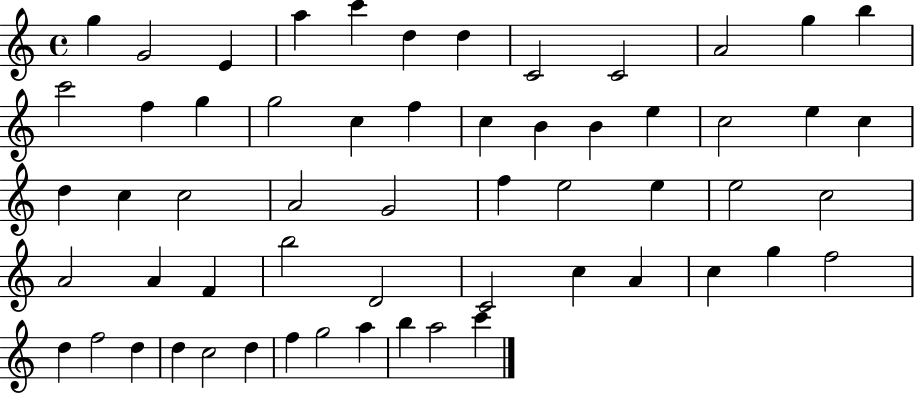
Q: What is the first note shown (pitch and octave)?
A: G5